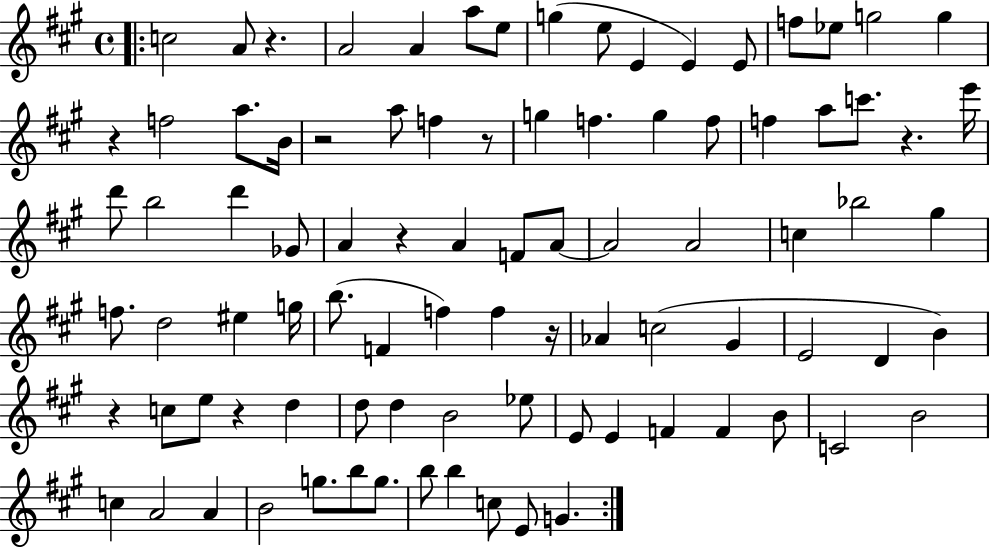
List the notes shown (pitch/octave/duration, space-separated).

C5/h A4/e R/q. A4/h A4/q A5/e E5/e G5/q E5/e E4/q E4/q E4/e F5/e Eb5/e G5/h G5/q R/q F5/h A5/e. B4/s R/h A5/e F5/q R/e G5/q F5/q. G5/q F5/e F5/q A5/e C6/e. R/q. E6/s D6/e B5/h D6/q Gb4/e A4/q R/q A4/q F4/e A4/e A4/h A4/h C5/q Bb5/h G#5/q F5/e. D5/h E#5/q G5/s B5/e. F4/q F5/q F5/q R/s Ab4/q C5/h G#4/q E4/h D4/q B4/q R/q C5/e E5/e R/q D5/q D5/e D5/q B4/h Eb5/e E4/e E4/q F4/q F4/q B4/e C4/h B4/h C5/q A4/h A4/q B4/h G5/e. B5/e G5/e. B5/e B5/q C5/e E4/e G4/q.